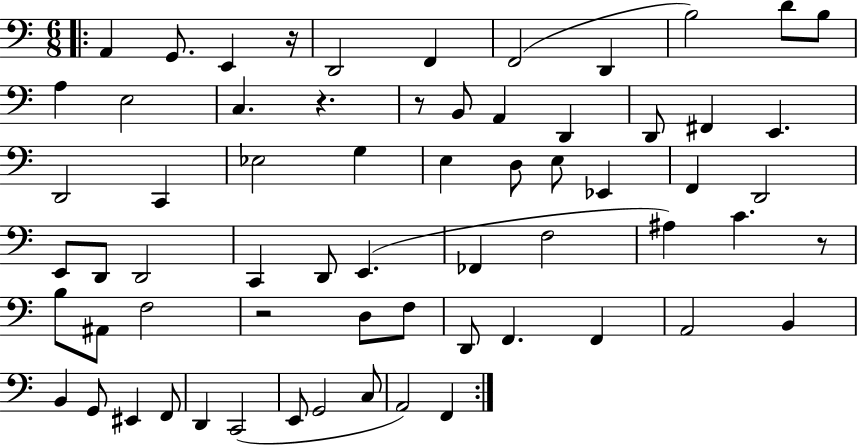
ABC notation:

X:1
T:
M:6/8
L:1/8
K:C clef=bass
|: A,,2 G,,3/2 E,,2 z/2 | D,,4 F,,2 | (F,,4 D,,2 | B,4) D B, |
A,2 E,4 | C,3 z3 | z B,, A,,2 D,,2 | D,, ^F,,2 E,,3 |
D,,4 C,,2 | _E,4 G,2 | E,2 D, E, _E,,2 | F,,2 D,,4 |
E,, D,, D,,4 | C,,2 D,, (E,,3 | _F,,2 =F,4 | ^A,2) C3 z |
B, ^A,, F,4 | z4 D, F, | D,, F,,3 F,,2 | A,,4 B,,2 |
B,,2 G,, ^E,,2 F,, | D,,2 (C,,4 | E,, G,,4 C, | A,,4) F,,2 :|